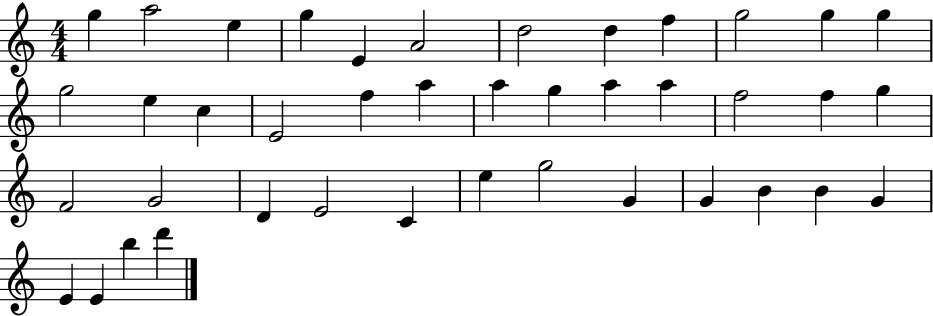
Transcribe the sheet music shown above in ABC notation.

X:1
T:
M:4/4
L:1/8
K:C
g2 a4 e2 | g2 E2 A4 | d4 d2 f2 | g4 g2 g2 |
g4 e2 c2 | E4 f2 a2 | a2 g2 a2 a2 | f4 f2 g2 |
F4 G4 | D2 E4 C2 | e2 g4 G2 | G2 B2 B2 G2 |
E2 E2 b2 d'2 |]